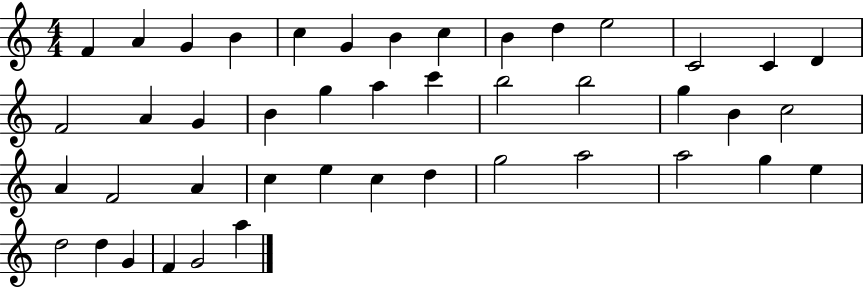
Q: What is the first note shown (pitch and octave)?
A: F4